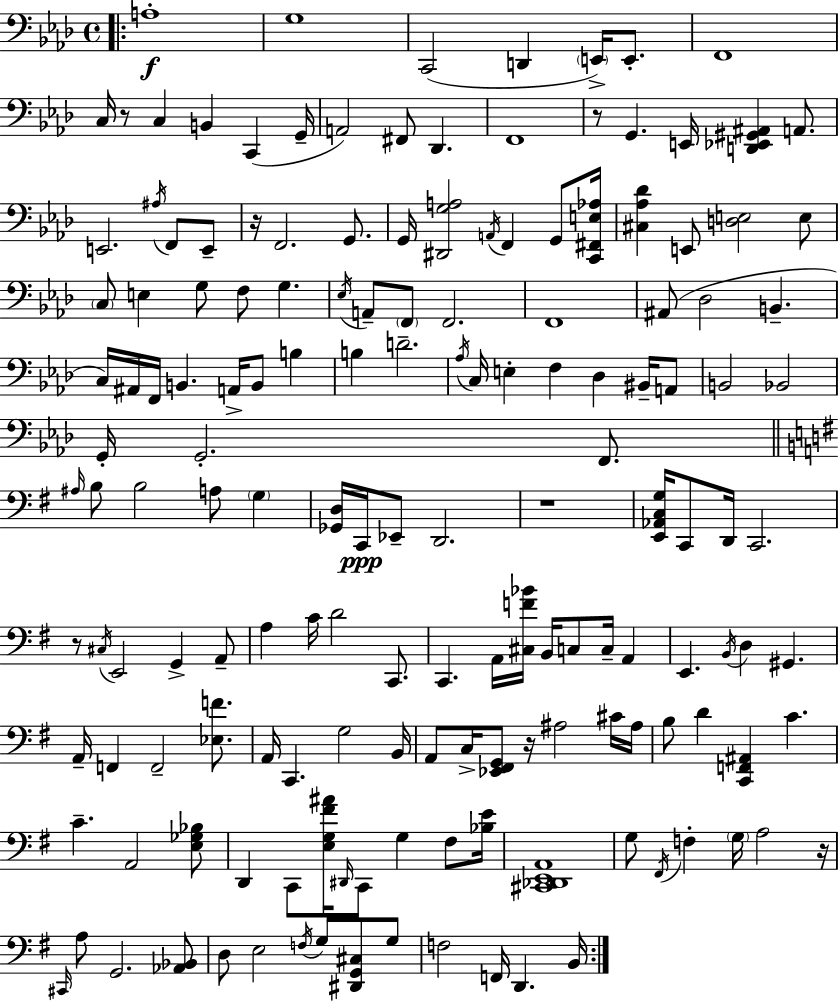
{
  \clef bass
  \time 4/4
  \defaultTimeSignature
  \key aes \major
  \repeat volta 2 { \bar ".|:" a1-.\f | g1 | c,2( d,4 \parenthesize e,16->) e,8.-. | f,1 | \break c16 r8 c4 b,4 c,4( g,16-- | a,2) fis,8 des,4. | f,1 | r8 g,4. e,16 <d, ees, gis, ais,>4 a,8. | \break e,2. \acciaccatura { ais16 } f,8 e,8-- | r16 f,2. g,8. | g,16 <dis, g a>2 \acciaccatura { a,16 } f,4 g,8 <c, fis, e aes>16 | <cis aes des'>4 e,8 <d e>2 e8 | \break \parenthesize c8 e4 g8 f8 g4. | \acciaccatura { ees16 } a,8-- \parenthesize f,8 f,2. | f,1 | ais,8( des2 b,4.-- | \break c16) ais,16 f,16 b,4. a,16-> b,8 b4 | b4 d'2.-- | \acciaccatura { aes16 } c16 e4-. f4 des4 bis,16-- a,8 | b,2 bes,2 | \break g,16-. g,2.-. f,8. | \bar "||" \break \key g \major \grace { ais16 } b8 b2 a8 \parenthesize g4 | <ges, d>16 c,16\ppp ees,8-- d,2. | r1 | <e, aes, c g>16 c,8 d,16 c,2. | \break r8 \acciaccatura { cis16 } e,2 g,4-> a,8-- | a4 c'16 d'2 c,8. | c,4. a,16 <cis f' bes'>16 b,16 c8 c16-- a,4 | e,4. \acciaccatura { b,16 } d4 gis,4. | \break a,16-- f,4 f,2-- <ees f'>8. | a,16 c,4. g2 b,16 | a,8 c16-> <ees, fis, g,>8 r16 ais2 cis'16 ais16 | b8 d'4 <c, f, ais,>4 c'4. | \break c'4.-- a,2 <e ges bes>8 | d,4 c,8 <e g fis' ais'>16 \grace { dis,16 } c,8 g4 fis8 <bes e'>16 | <cis, des, e, a,>1 | g8 \acciaccatura { fis,16 } f4-. \parenthesize g16 a2 r16 | \break \grace { cis,16 } a8 g,2. <aes, bes,>8 | d8 e2 \acciaccatura { f16 } g8 <dis, g, cis>8 g8 | f2 f,16 d,4. b,16 | }
}